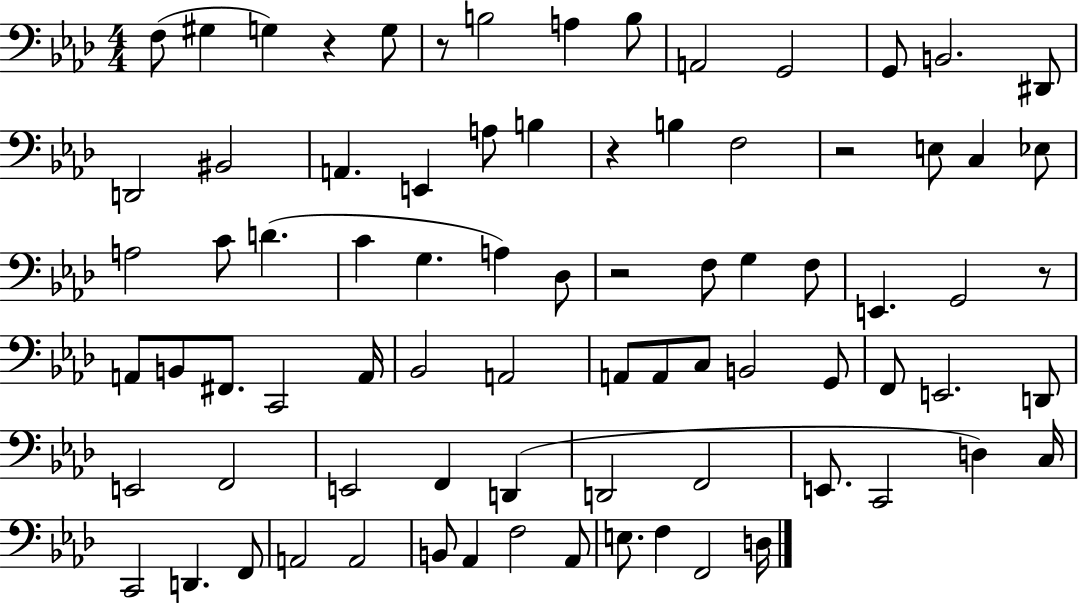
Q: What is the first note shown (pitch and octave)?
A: F3